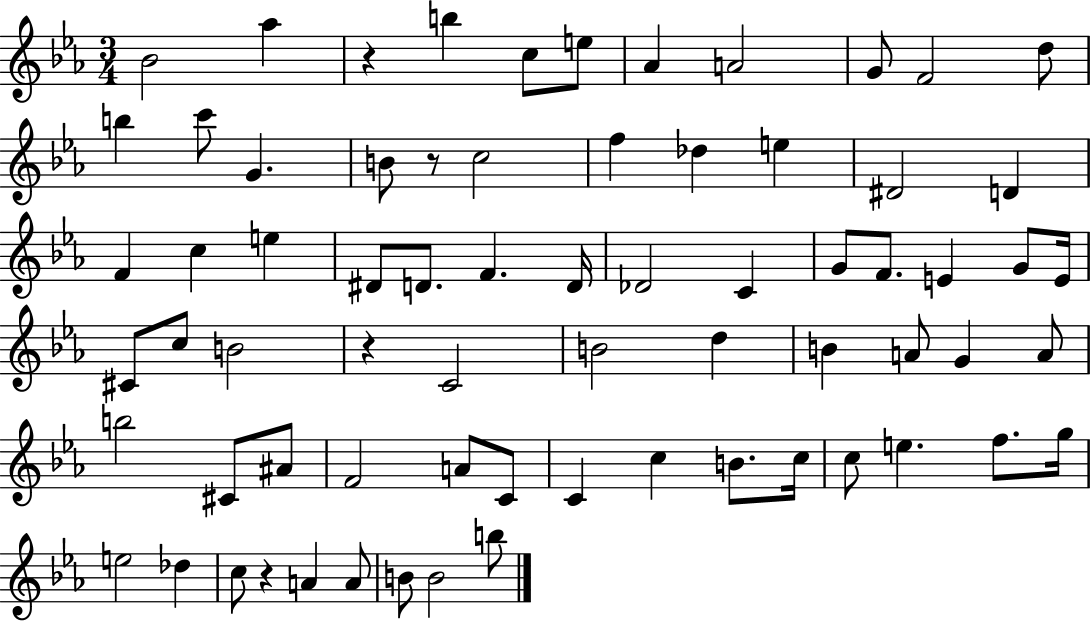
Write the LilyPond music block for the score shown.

{
  \clef treble
  \numericTimeSignature
  \time 3/4
  \key ees \major
  bes'2 aes''4 | r4 b''4 c''8 e''8 | aes'4 a'2 | g'8 f'2 d''8 | \break b''4 c'''8 g'4. | b'8 r8 c''2 | f''4 des''4 e''4 | dis'2 d'4 | \break f'4 c''4 e''4 | dis'8 d'8. f'4. d'16 | des'2 c'4 | g'8 f'8. e'4 g'8 e'16 | \break cis'8 c''8 b'2 | r4 c'2 | b'2 d''4 | b'4 a'8 g'4 a'8 | \break b''2 cis'8 ais'8 | f'2 a'8 c'8 | c'4 c''4 b'8. c''16 | c''8 e''4. f''8. g''16 | \break e''2 des''4 | c''8 r4 a'4 a'8 | b'8 b'2 b''8 | \bar "|."
}